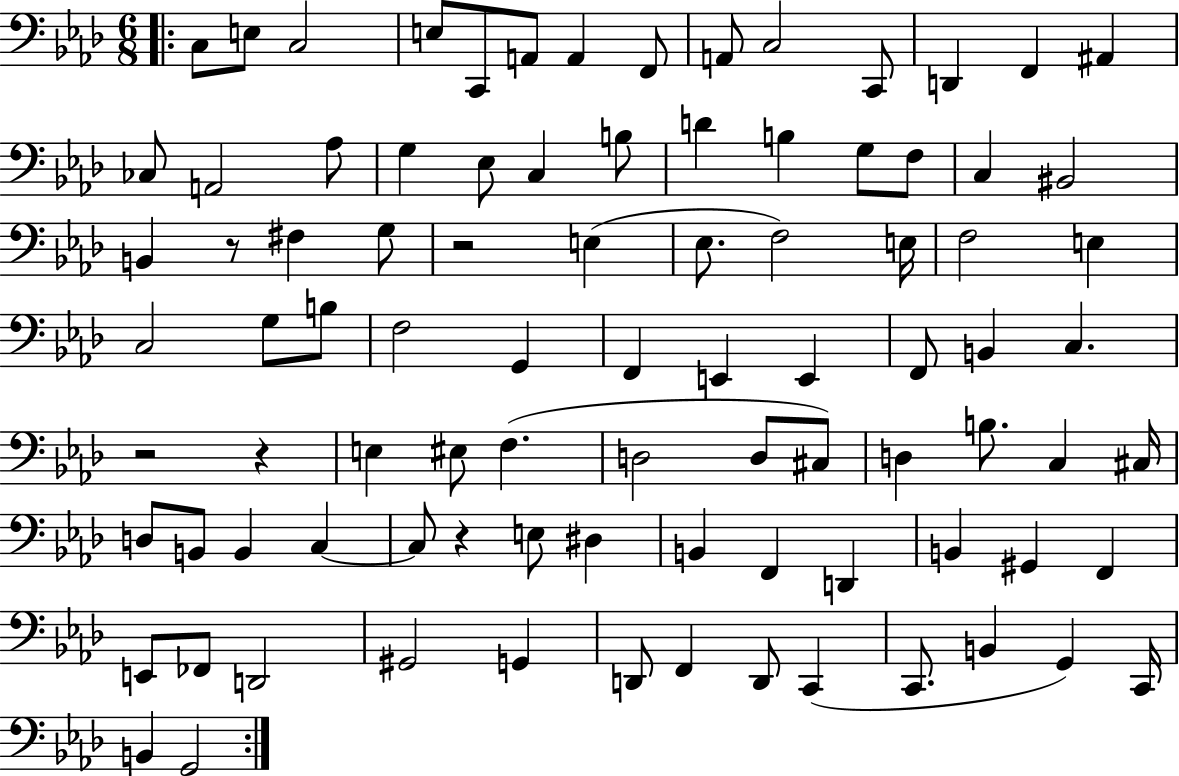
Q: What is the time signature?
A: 6/8